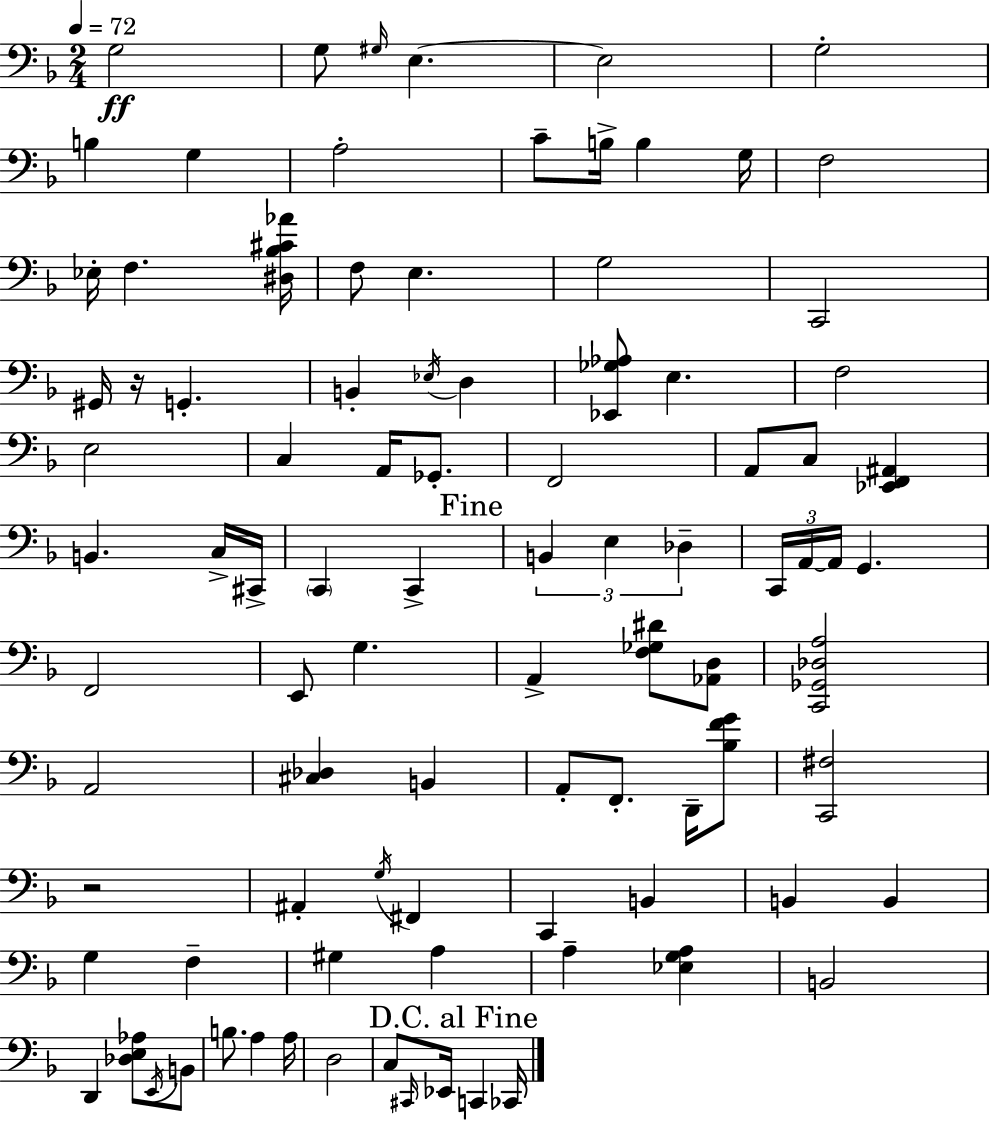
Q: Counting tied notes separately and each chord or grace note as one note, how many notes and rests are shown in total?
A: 93